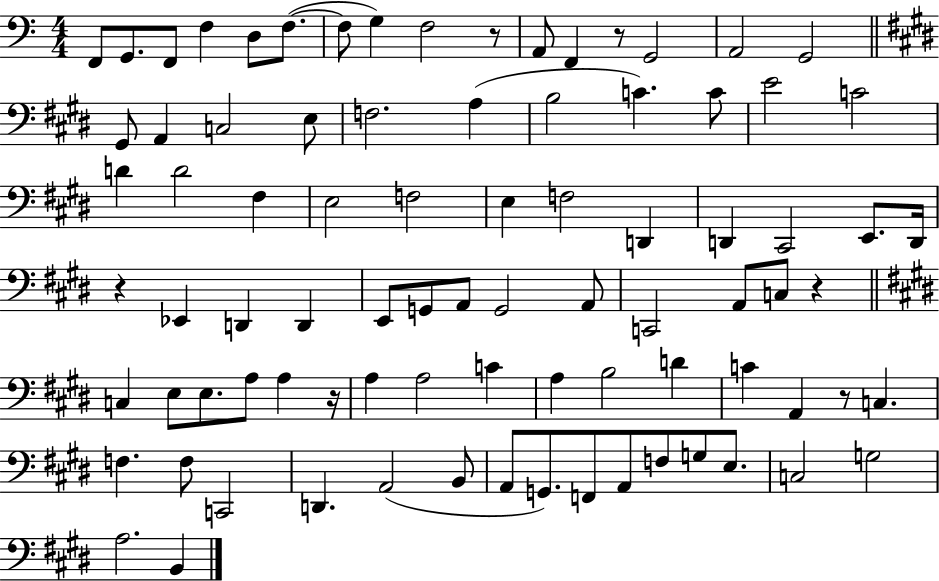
X:1
T:
M:4/4
L:1/8
K:C clef=bass
F,, G,,3/2 F,, F,2 D, (F,3/2- | F, G,2) F,4 z | A,, F,,2 z G,,4 | A,,4 G,,4 ||
K:E clef=bass
G,, A,,2 =C,4 E, | =F,6 (A,2 | B,4 =C3) =C | E4 =C4 |
=D2 =D4 F,2 | E,4 =F,4 | E,2 =F,4 =D,,2 | =D,,2 C,,4 E,,3/2 =D,,/2 |
z2 _E,,2 =D,,2 =D,,2 | E,, =G,, A,, =G,,4 A,, | =C,,4 A,, =C, z2 ||
K:E clef=bass
=C,2 E, E,3/2 A, A,2 z/2 | A,2 A,4 =C2 | A,2 B,4 =D2 | =C2 A,,2 z =C,3 |
=F,3 =F, =C,,4 | =D,,3 (A,,4 B,, | A,, =G,,3/2) =F,, A,, =F, =G, E,3/2 | =C,4 =G,4 |
A,6 B,,2 |]